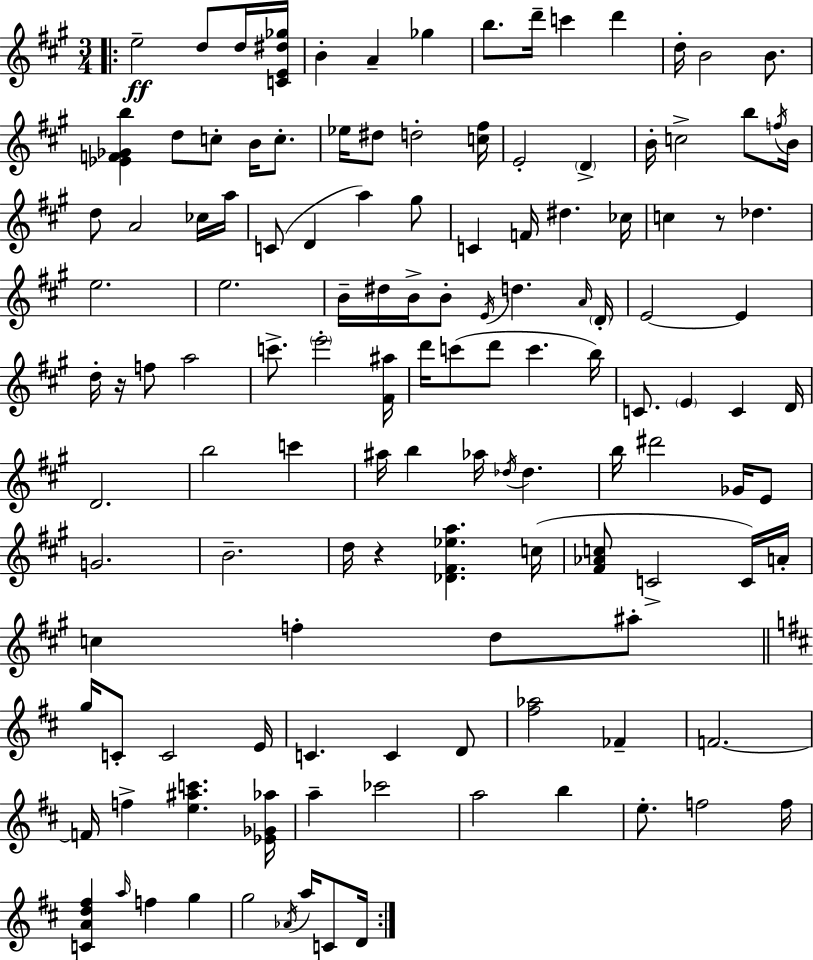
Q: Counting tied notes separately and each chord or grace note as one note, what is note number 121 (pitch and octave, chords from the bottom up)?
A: G5